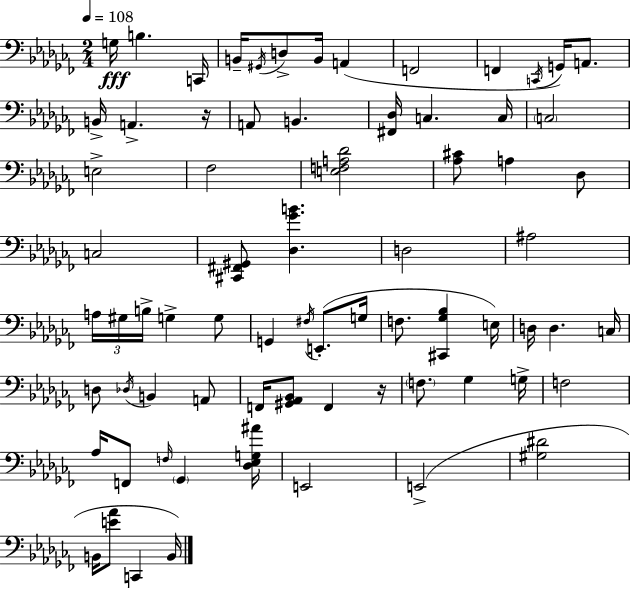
G3/s B3/q. C2/s B2/s {G#2/s} D3/e B2/s A2/q F2/h F2/q {C2/s} G2/s A2/e. B2/s A2/q. R/s A2/e B2/q. [F#2,Db3]/s C3/q. C3/s C3/h E3/h Fb3/h [E3,F3,A3,Db4]/h [Ab3,C#4]/e A3/q Db3/e C3/h [C#2,F#2,G#2]/e [Db3,Gb4,B4]/q. D3/h A#3/h 3(A3/s G#3/s B3/s) G3/q G3/e G2/q {F#3/s} E2/e. G3/s F3/e. [C#2,Gb3,Bb3]/q E3/s D3/s D3/q. C3/s D3/e {Db3/s} B2/q A2/e F2/s [G#2,Ab2,Bb2]/e F2/q R/s F3/e. Gb3/q G3/s F3/h Ab3/s F2/e {F3/s} Gb2/q [Db3,Eb3,G3,A#4]/s E2/h E2/h [G#3,D#4]/h B2/s [E4,Ab4]/e C2/q B2/s